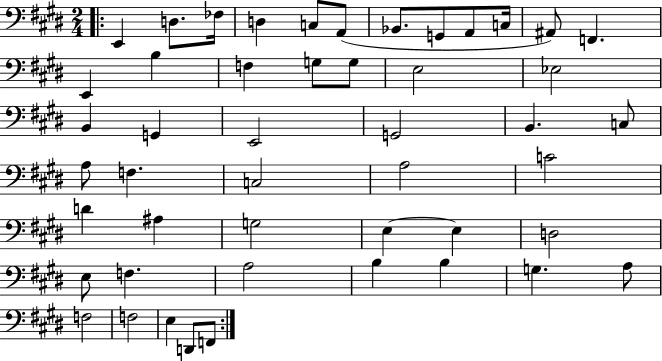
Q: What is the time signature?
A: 2/4